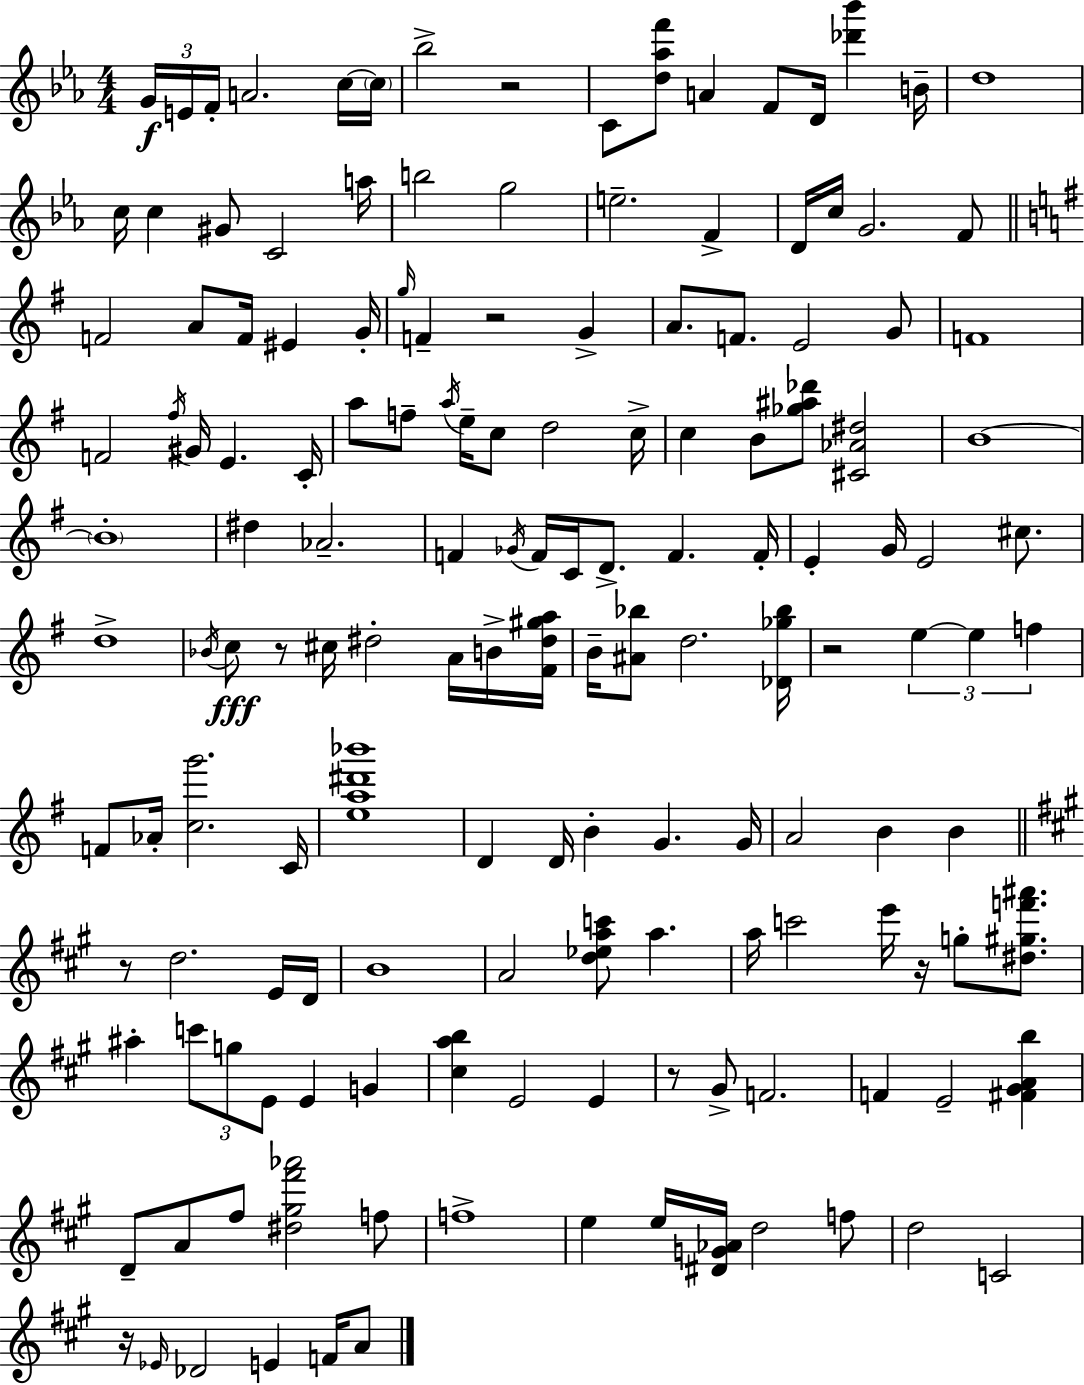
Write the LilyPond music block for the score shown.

{
  \clef treble
  \numericTimeSignature
  \time 4/4
  \key ees \major
  \tuplet 3/2 { g'16\f e'16 f'16-. } a'2. c''16~ \parenthesize c''16 | bes''2-> r2 | c'8 <d'' aes'' f'''>8 a'4 f'8 d'16 <des''' bes'''>4 b'16-- | d''1 | \break c''16 c''4 gis'8 c'2 a''16 | b''2 g''2 | e''2.-- f'4-> | d'16 c''16 g'2. f'8 | \break \bar "||" \break \key g \major f'2 a'8 f'16 eis'4 g'16-. | \grace { g''16 } f'4-- r2 g'4-> | a'8. f'8. e'2 g'8 | f'1 | \break f'2 \acciaccatura { fis''16 } gis'16 e'4. c'16-. | a''8 f''8-- \acciaccatura { a''16 } e''16-- c''8 d''2 c''16-> | c''4 b'8 <ges'' ais'' des'''>8 <cis' aes' dis''>2 | b'1~ | \break \parenthesize b'1-. | dis''4 aes'2.-- | f'4 \acciaccatura { ges'16 } f'16 c'16 d'8.-> f'4. f'16-. | e'4-. g'16 e'2 cis''8. | \break d''1-> | \acciaccatura { bes'16 } c''8\fff r8 cis''16 dis''2-. a'16 b'16-> <fis' dis'' gis'' a''>16 | b'16-- <ais' bes''>8 d''2. <des' ges'' bes''>16 | r2 \tuplet 3/2 { e''4~ e''4 f''4 } | \break f'8 aes'16-. <c'' g'''>2. c'16 | <e'' a'' dis''' bes'''>1 | d'4 d'16 b'4-. g'4. g'16 | a'2 b'4 b'4 | \break \bar "||" \break \key a \major r8 d''2. e'16 d'16 | b'1 | a'2 <d'' ees'' a'' c'''>8 a''4. | a''16 c'''2 e'''16 r16 g''8-. <dis'' gis'' f''' ais'''>8. | \break ais''4-. \tuplet 3/2 { c'''8 g''8 e'8 } e'4 g'4 | <cis'' a'' b''>4 e'2 e'4 | r8 gis'8-> f'2. | f'4 e'2-- <fis' gis' a' b''>4 | \break d'8-- a'8 fis''8 <dis'' gis'' fis''' aes'''>2 f''8 | f''1-> | e''4 e''16 <dis' g' aes'>16 d''2 f''8 | d''2 c'2 | \break r16 \grace { ees'16 } des'2 e'4 f'16 a'8 | \bar "|."
}